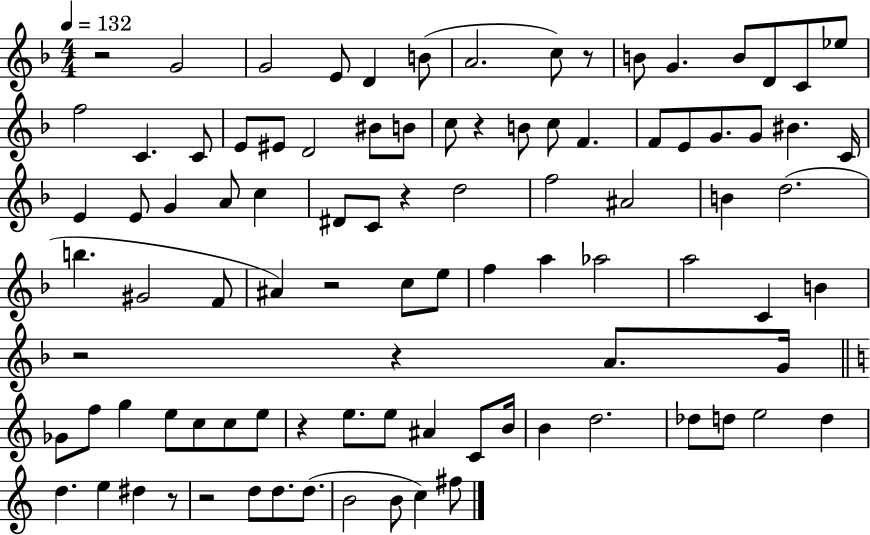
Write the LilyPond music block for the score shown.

{
  \clef treble
  \numericTimeSignature
  \time 4/4
  \key f \major
  \tempo 4 = 132
  r2 g'2 | g'2 e'8 d'4 b'8( | a'2. c''8) r8 | b'8 g'4. b'8 d'8 c'8 ees''8 | \break f''2 c'4. c'8 | e'8 eis'8 d'2 bis'8 b'8 | c''8 r4 b'8 c''8 f'4. | f'8 e'8 g'8. g'8 bis'4. c'16 | \break e'4 e'8 g'4 a'8 c''4 | dis'8 c'8 r4 d''2 | f''2 ais'2 | b'4 d''2.( | \break b''4. gis'2 f'8 | ais'4) r2 c''8 e''8 | f''4 a''4 aes''2 | a''2 c'4 b'4 | \break r2 r4 a'8. g'16 | \bar "||" \break \key c \major ges'8 f''8 g''4 e''8 c''8 c''8 e''8 | r4 e''8. e''8 ais'4 c'8 b'16 | b'4 d''2. | des''8 d''8 e''2 d''4 | \break d''4. e''4 dis''4 r8 | r2 d''8 d''8. d''8.( | b'2 b'8 c''4) fis''8 | \bar "|."
}